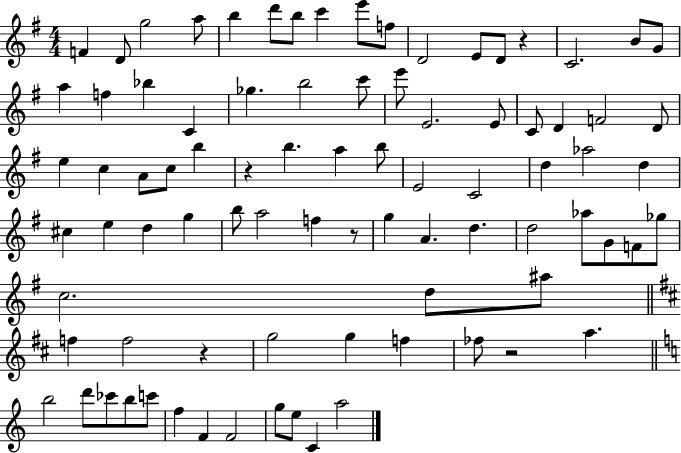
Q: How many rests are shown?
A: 5